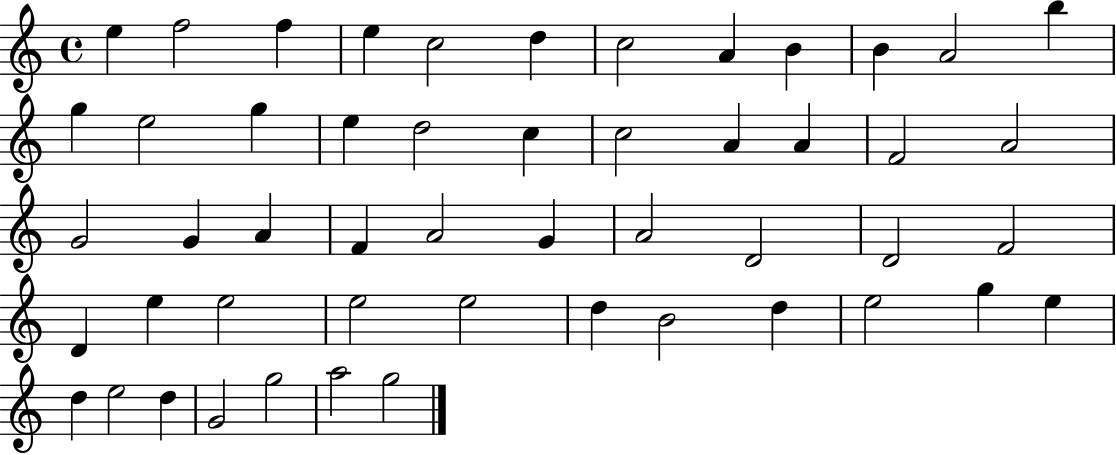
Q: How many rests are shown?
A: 0